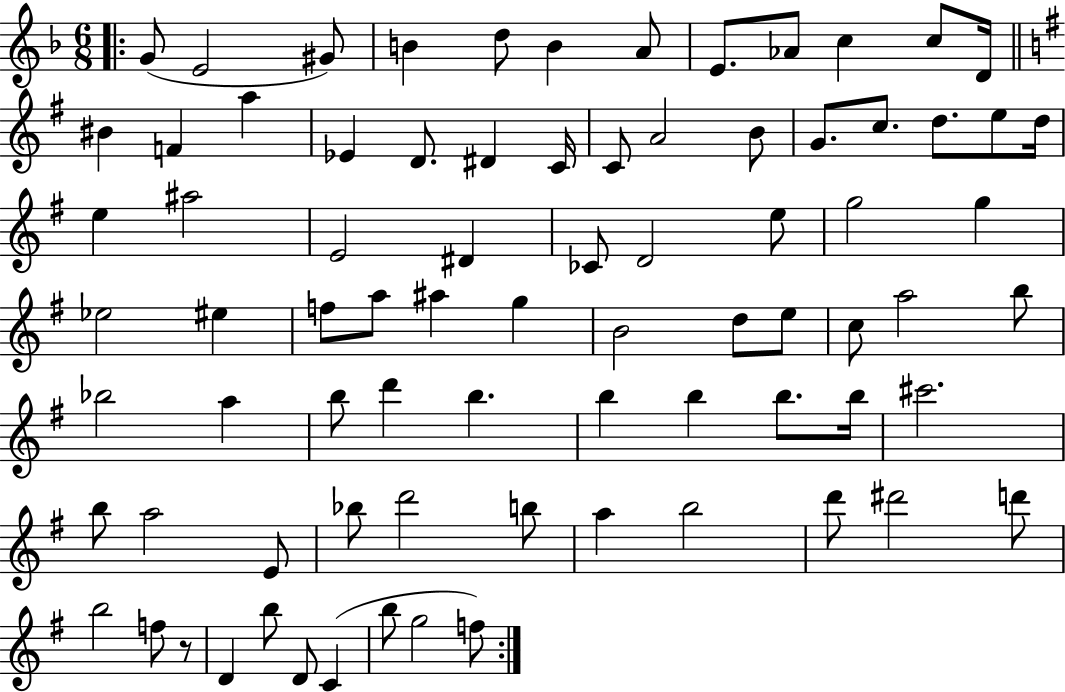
G4/e E4/h G#4/e B4/q D5/e B4/q A4/e E4/e. Ab4/e C5/q C5/e D4/s B#4/q F4/q A5/q Eb4/q D4/e. D#4/q C4/s C4/e A4/h B4/e G4/e. C5/e. D5/e. E5/e D5/s E5/q A#5/h E4/h D#4/q Cb4/e D4/h E5/e G5/h G5/q Eb5/h E#5/q F5/e A5/e A#5/q G5/q B4/h D5/e E5/e C5/e A5/h B5/e Bb5/h A5/q B5/e D6/q B5/q. B5/q B5/q B5/e. B5/s C#6/h. B5/e A5/h E4/e Bb5/e D6/h B5/e A5/q B5/h D6/e D#6/h D6/e B5/h F5/e R/e D4/q B5/e D4/e C4/q B5/e G5/h F5/e